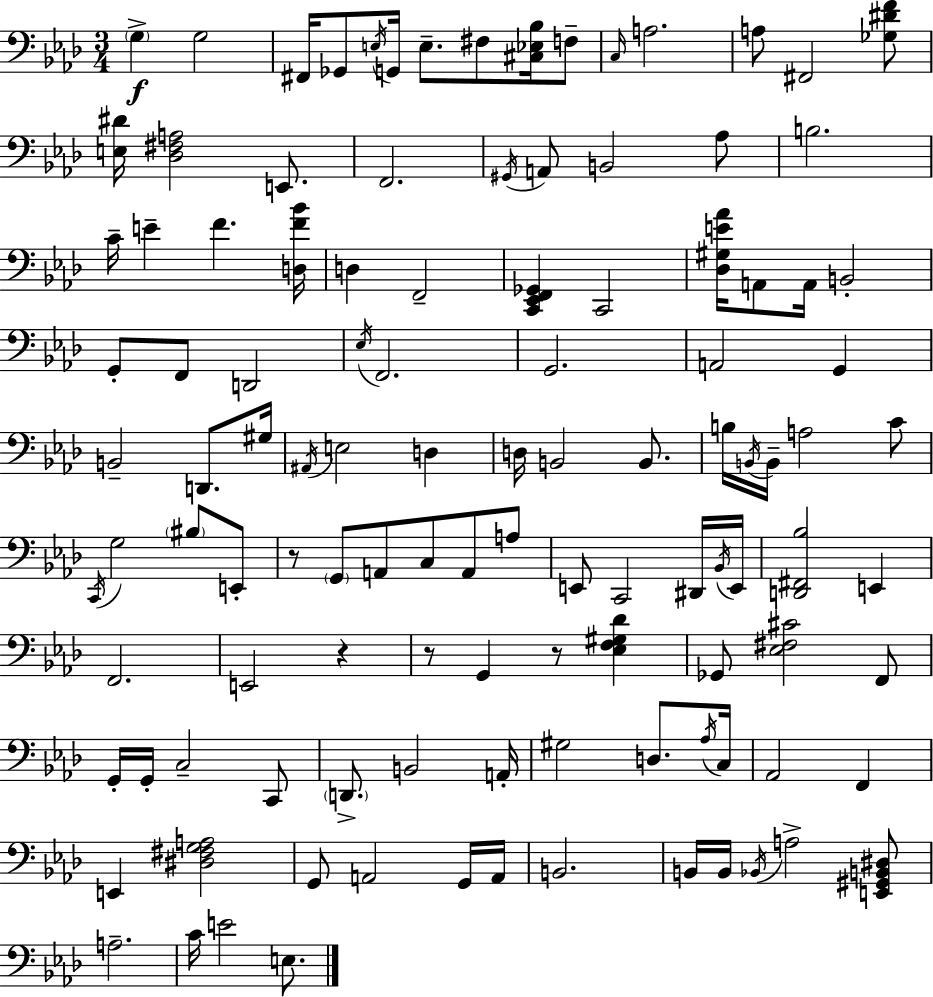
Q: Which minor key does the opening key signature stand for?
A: F minor